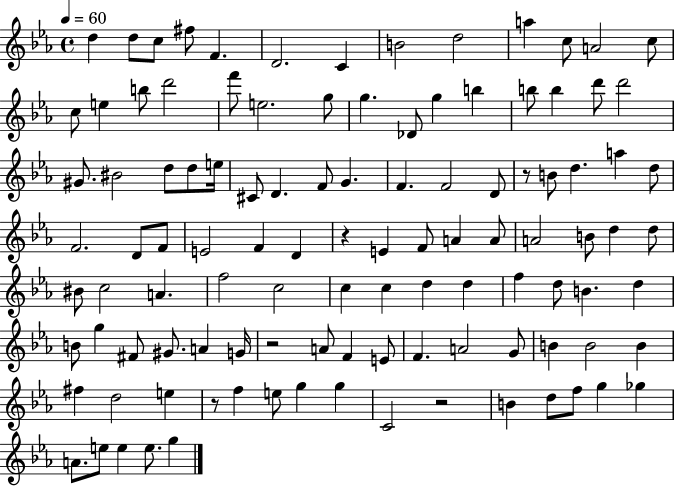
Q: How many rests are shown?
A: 5